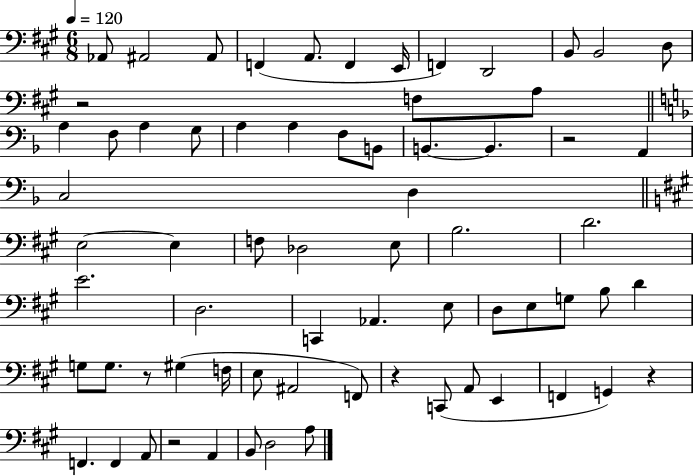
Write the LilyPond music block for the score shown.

{
  \clef bass
  \numericTimeSignature
  \time 6/8
  \key a \major
  \tempo 4 = 120
  aes,8 ais,2 ais,8 | f,4( a,8. f,4 e,16 | f,4) d,2 | b,8 b,2 d8 | \break r2 f8 a8 | \bar "||" \break \key f \major a4 f8 a4 g8 | a4 a4 f8 b,8 | b,4.~ b,4. | r2 a,4 | \break c2 d4 | \bar "||" \break \key a \major e2~ e4 | f8 des2 e8 | b2. | d'2. | \break e'2. | d2. | c,4 aes,4. e8 | d8 e8 g8 b8 d'4 | \break g8 g8. r8 gis4( f16 | e8 ais,2 f,8) | r4 c,8( a,8 e,4 | f,4 g,4) r4 | \break f,4. f,4 a,8 | r2 a,4 | b,8 d2 a8 | \bar "|."
}